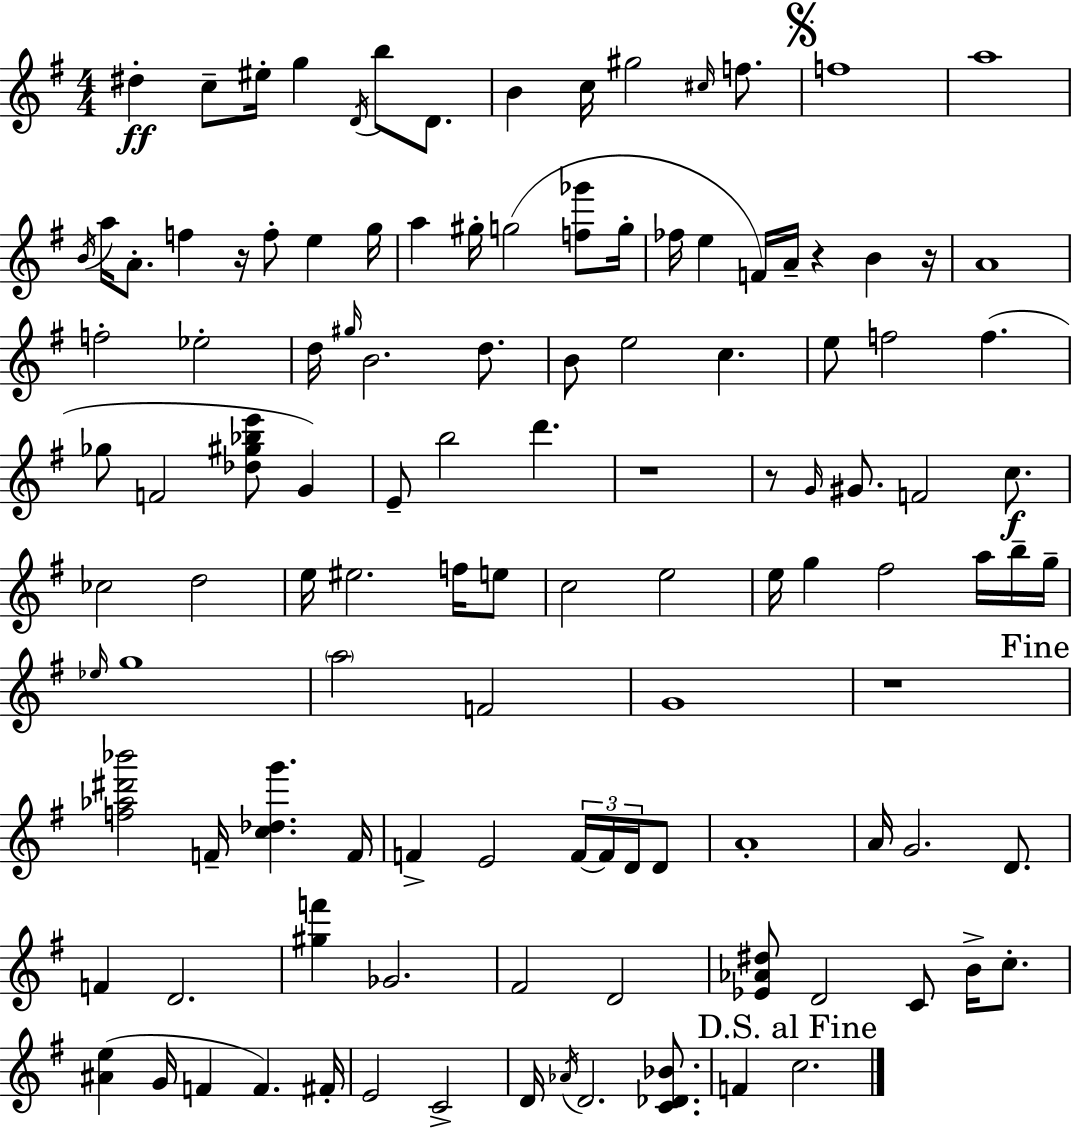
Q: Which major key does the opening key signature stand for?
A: G major